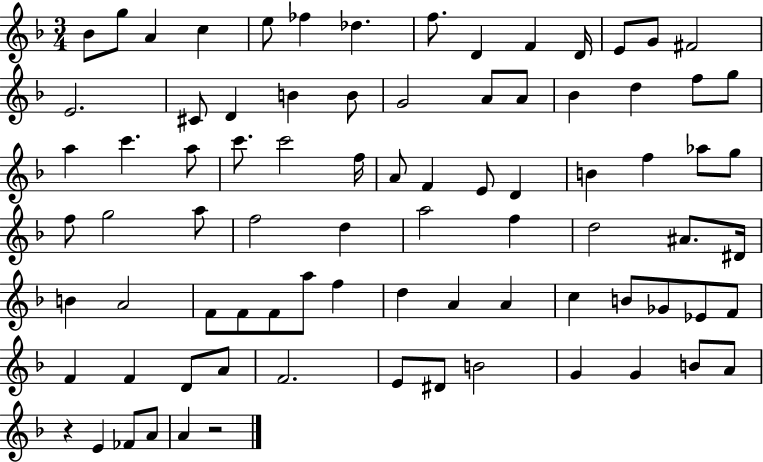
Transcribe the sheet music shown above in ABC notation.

X:1
T:
M:3/4
L:1/8
K:F
B g A2 c2 | e _f2 _d3 | f3/2 D2 F2 D/2 | E G ^F4 |
E6 | ^C D2 =B2 =B | G4 A A | B2 d2 f g |
a2 c'3 a | c'3/2 c'4 f/2 | A F2 E D2 | =B2 f2 _a g |
f g4 a | f4 d2 | a4 f2 | d4 ^A3/2 ^D/2 |
=B2 A4 | F F F a f2 | d2 A2 A2 | c2 =B _G _E F |
F2 F2 D A | F6 | E ^D =B4 | G2 G2 =B A |
z2 E2 _F A | A2 z4 |]